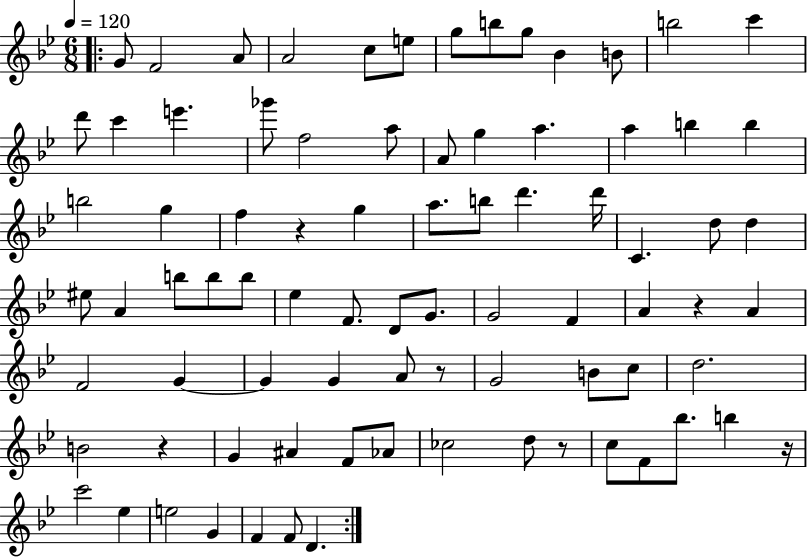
G4/e F4/h A4/e A4/h C5/e E5/e G5/e B5/e G5/e Bb4/q B4/e B5/h C6/q D6/e C6/q E6/q. Gb6/e F5/h A5/e A4/e G5/q A5/q. A5/q B5/q B5/q B5/h G5/q F5/q R/q G5/q A5/e. B5/e D6/q. D6/s C4/q. D5/e D5/q E#5/e A4/q B5/e B5/e B5/e Eb5/q F4/e. D4/e G4/e. G4/h F4/q A4/q R/q A4/q F4/h G4/q G4/q G4/q A4/e R/e G4/h B4/e C5/e D5/h. B4/h R/q G4/q A#4/q F4/e Ab4/e Cb5/h D5/e R/e C5/e F4/e Bb5/e. B5/q R/s C6/h Eb5/q E5/h G4/q F4/q F4/e D4/q.